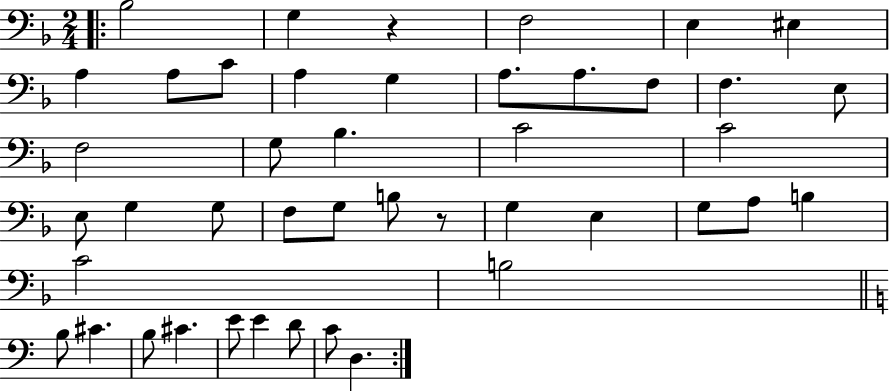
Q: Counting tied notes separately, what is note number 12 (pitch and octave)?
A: A3